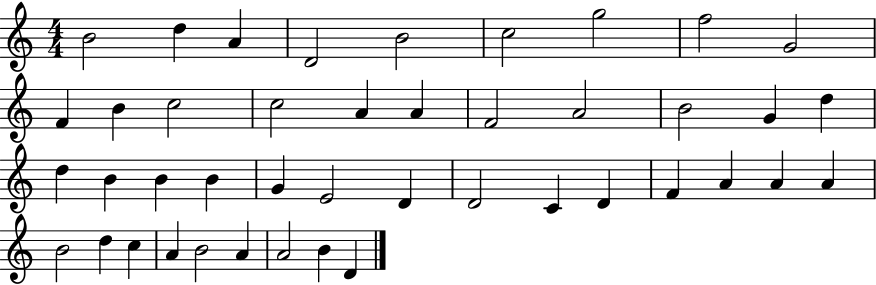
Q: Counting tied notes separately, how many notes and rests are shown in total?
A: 43